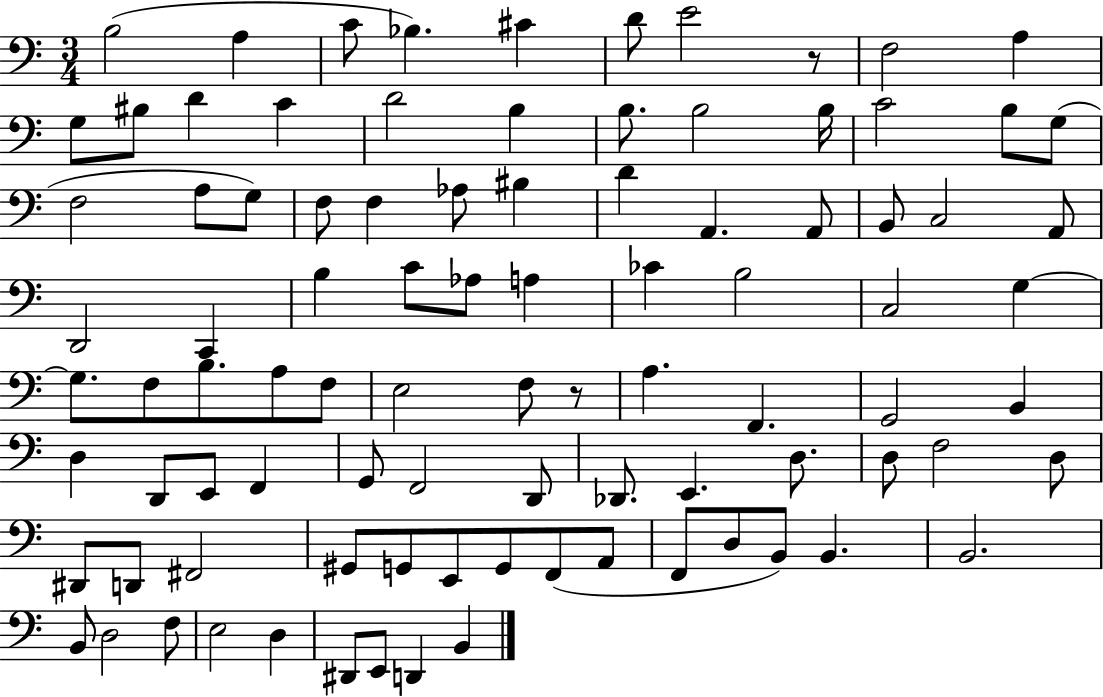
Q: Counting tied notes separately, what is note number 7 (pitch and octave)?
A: E4